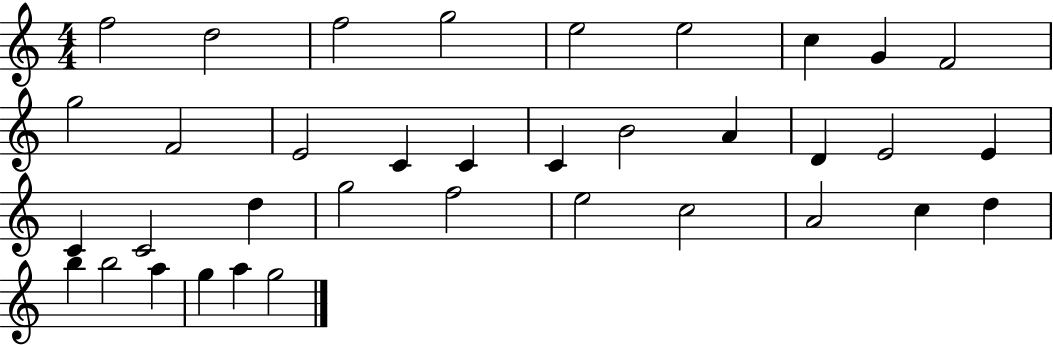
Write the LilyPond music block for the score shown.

{
  \clef treble
  \numericTimeSignature
  \time 4/4
  \key c \major
  f''2 d''2 | f''2 g''2 | e''2 e''2 | c''4 g'4 f'2 | \break g''2 f'2 | e'2 c'4 c'4 | c'4 b'2 a'4 | d'4 e'2 e'4 | \break c'4 c'2 d''4 | g''2 f''2 | e''2 c''2 | a'2 c''4 d''4 | \break b''4 b''2 a''4 | g''4 a''4 g''2 | \bar "|."
}